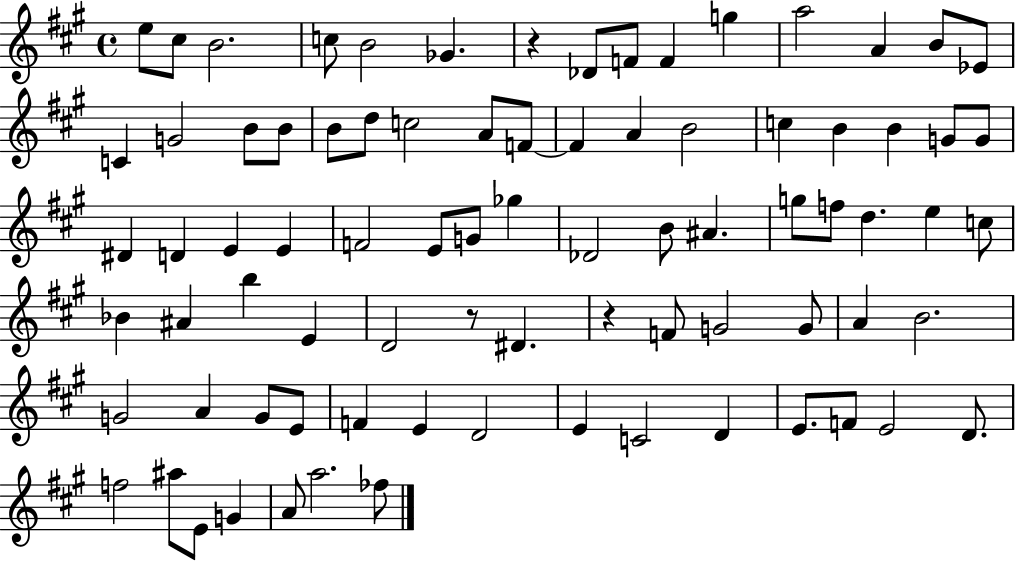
{
  \clef treble
  \time 4/4
  \defaultTimeSignature
  \key a \major
  e''8 cis''8 b'2. | c''8 b'2 ges'4. | r4 des'8 f'8 f'4 g''4 | a''2 a'4 b'8 ees'8 | \break c'4 g'2 b'8 b'8 | b'8 d''8 c''2 a'8 f'8~ | f'4 a'4 b'2 | c''4 b'4 b'4 g'8 g'8 | \break dis'4 d'4 e'4 e'4 | f'2 e'8 g'8 ges''4 | des'2 b'8 ais'4. | g''8 f''8 d''4. e''4 c''8 | \break bes'4 ais'4 b''4 e'4 | d'2 r8 dis'4. | r4 f'8 g'2 g'8 | a'4 b'2. | \break g'2 a'4 g'8 e'8 | f'4 e'4 d'2 | e'4 c'2 d'4 | e'8. f'8 e'2 d'8. | \break f''2 ais''8 e'8 g'4 | a'8 a''2. fes''8 | \bar "|."
}